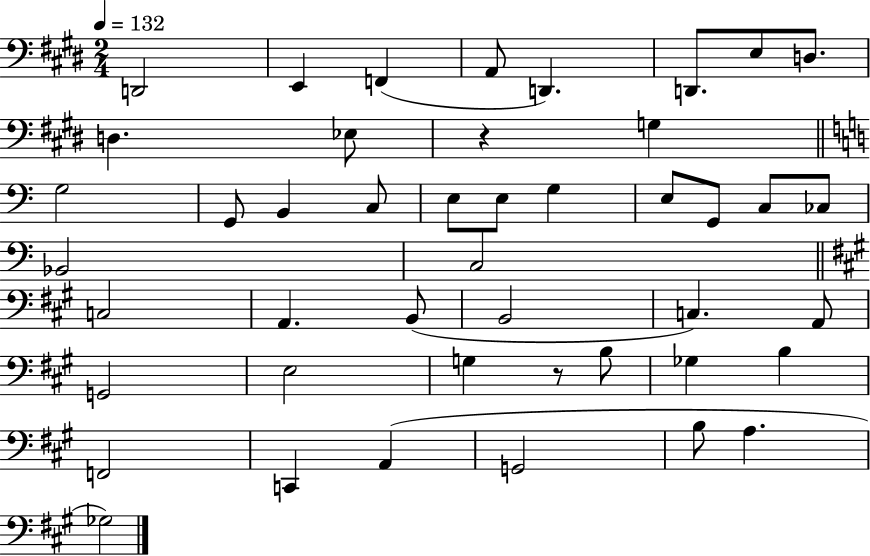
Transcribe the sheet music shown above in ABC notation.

X:1
T:
M:2/4
L:1/8
Q:1/4=132
K:E clef=bass
=D,,4 | E,,2 (=F,,2 | A,, =D,,3) | =D,,3/2 E, =D,3/2 |
=D,3 _E, | z2 =G,2 ||
K:C clef=bass
G,4 | G,, B,,2 C, | E, E, G,2 | E, G,, C, _C, |
_B,,4 | C,4 ||
K:A clef=bass
=C,4 | A,,3 (B,, | B,,4 | =C,3) A,, |
=G,,4 | E,4 | =G,2 z B, | _G,2 B,2 |
=F,,4 | =C,,2 (A,,2 | =G,,4 | B, A,3 |
_G,4) |]